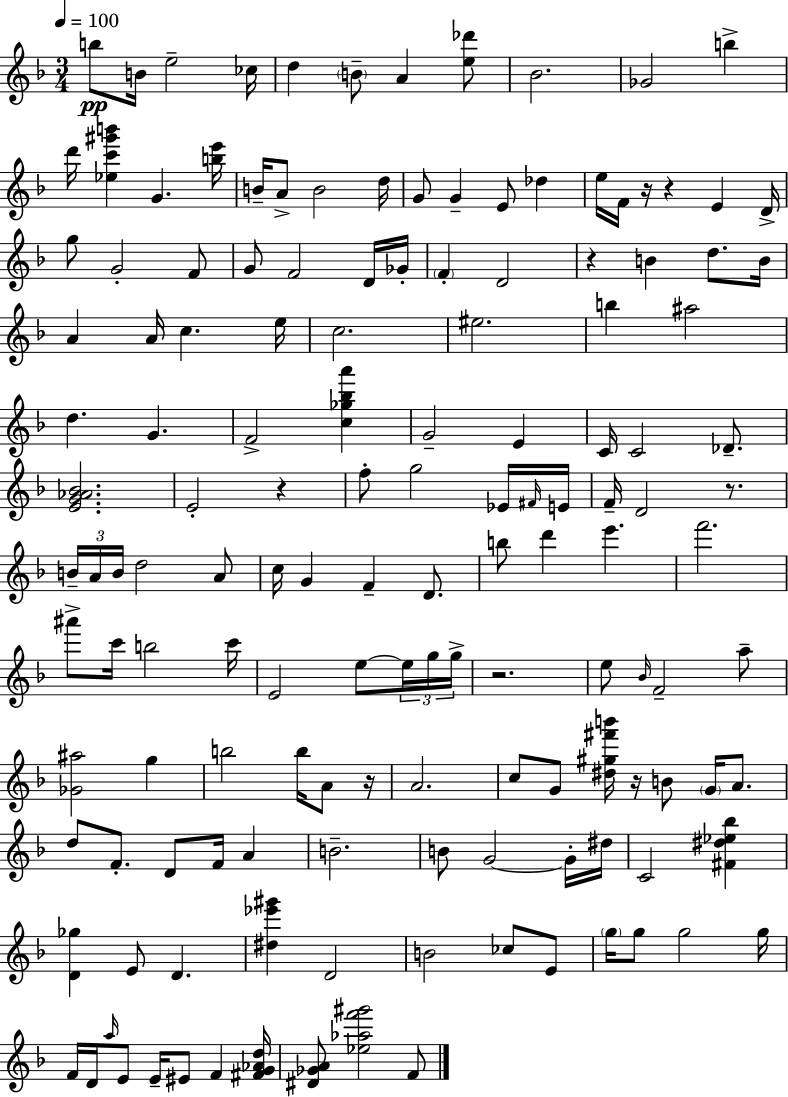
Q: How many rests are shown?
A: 8